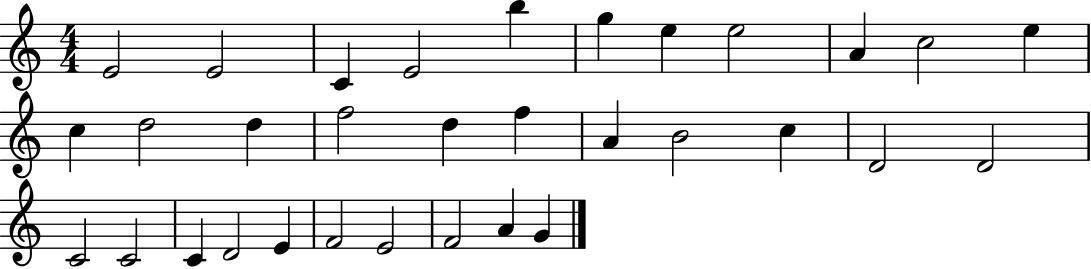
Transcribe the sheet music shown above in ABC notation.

X:1
T:
M:4/4
L:1/8
K:C
E4 E4 | C2 E4 b2 | g2 e2 e4 | A2 c4 e2 |
c2 d4 d2 | f4 d2 f2 | A2 B4 c2 | D4 D4 |
C4 C4 | C2 D4 E2 | F4 E4 | F4 A2 G2 |]